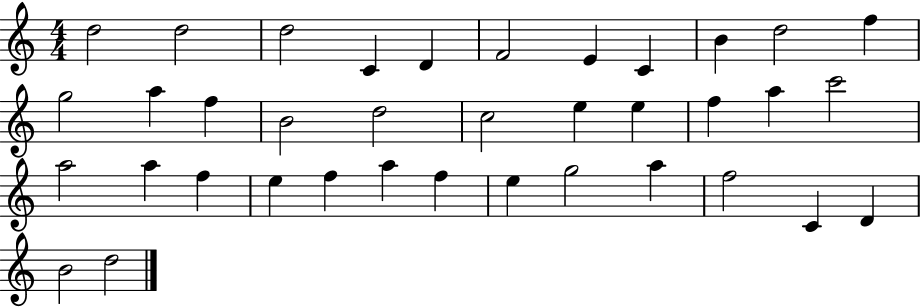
D5/h D5/h D5/h C4/q D4/q F4/h E4/q C4/q B4/q D5/h F5/q G5/h A5/q F5/q B4/h D5/h C5/h E5/q E5/q F5/q A5/q C6/h A5/h A5/q F5/q E5/q F5/q A5/q F5/q E5/q G5/h A5/q F5/h C4/q D4/q B4/h D5/h